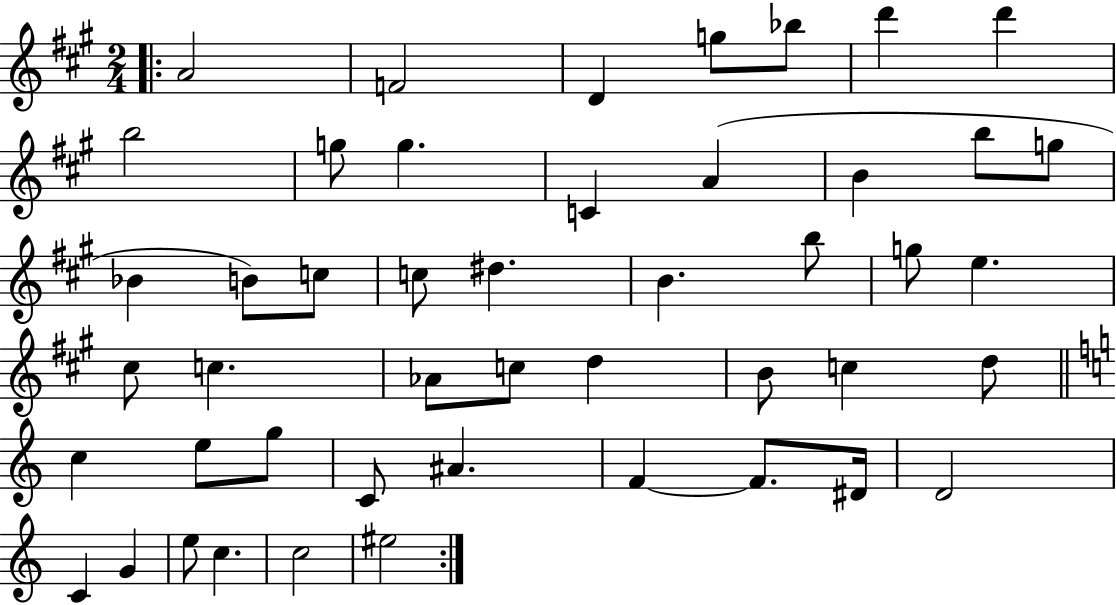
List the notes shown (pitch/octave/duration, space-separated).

A4/h F4/h D4/q G5/e Bb5/e D6/q D6/q B5/h G5/e G5/q. C4/q A4/q B4/q B5/e G5/e Bb4/q B4/e C5/e C5/e D#5/q. B4/q. B5/e G5/e E5/q. C#5/e C5/q. Ab4/e C5/e D5/q B4/e C5/q D5/e C5/q E5/e G5/e C4/e A#4/q. F4/q F4/e. D#4/s D4/h C4/q G4/q E5/e C5/q. C5/h E#5/h